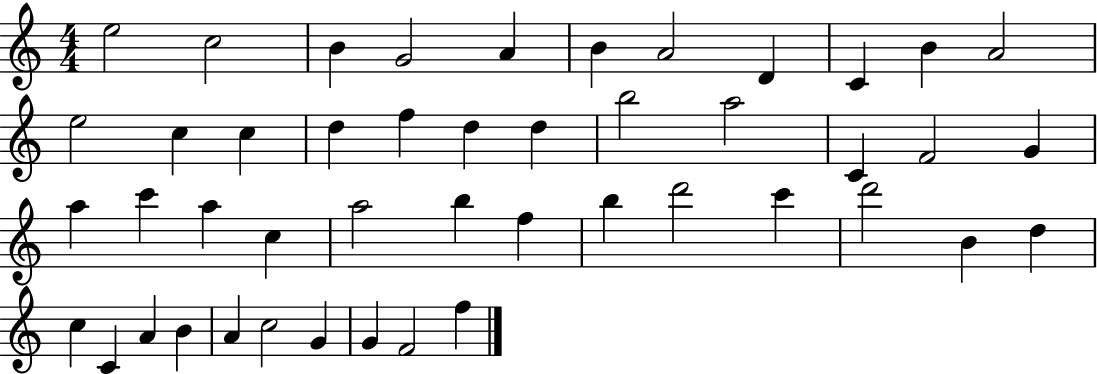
X:1
T:
M:4/4
L:1/8
K:C
e4 c4 | B2 G4 A2 | B2 A4 D2 | C2 B2 A4 |
e4 c2 c2 | d2 f2 d2 d2 | b4 a4 | C2 F4 G2 |
a2 c'2 a2 c2 | a4 b2 f2 | b2 d'4 c'2 | d'4 B2 d2 |
c2 C2 A2 B2 | A2 c4 G2 | G2 F4 f2 |]